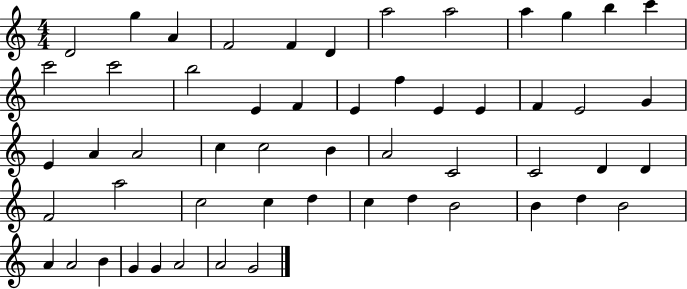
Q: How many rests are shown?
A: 0